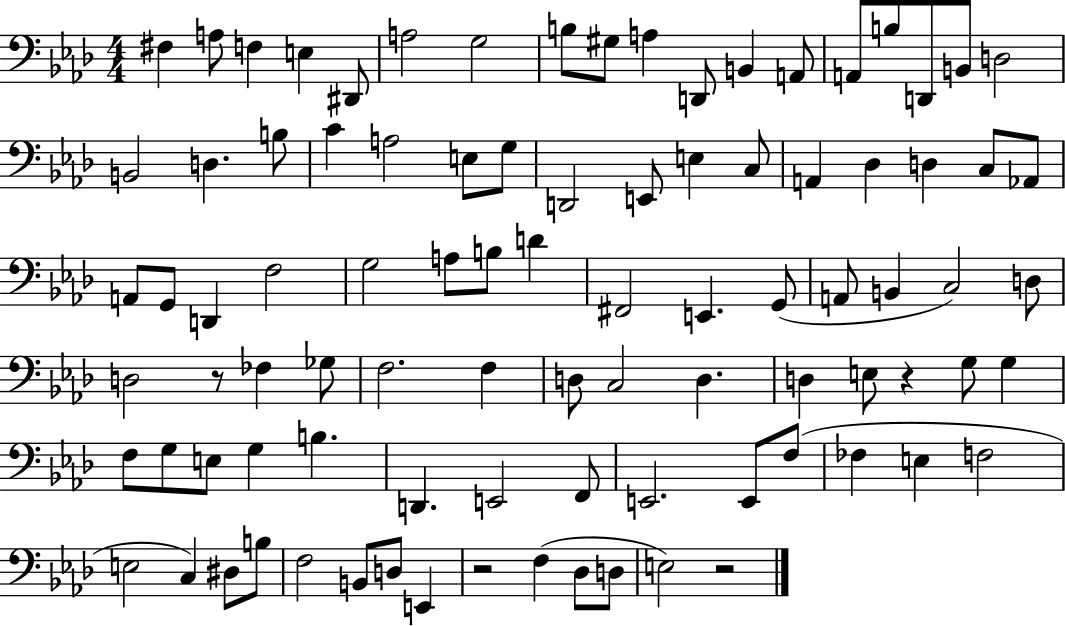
F#3/q A3/e F3/q E3/q D#2/e A3/h G3/h B3/e G#3/e A3/q D2/e B2/q A2/e A2/e B3/e D2/e B2/e D3/h B2/h D3/q. B3/e C4/q A3/h E3/e G3/e D2/h E2/e E3/q C3/e A2/q Db3/q D3/q C3/e Ab2/e A2/e G2/e D2/q F3/h G3/h A3/e B3/e D4/q F#2/h E2/q. G2/e A2/e B2/q C3/h D3/e D3/h R/e Fb3/q Gb3/e F3/h. F3/q D3/e C3/h D3/q. D3/q E3/e R/q G3/e G3/q F3/e G3/e E3/e G3/q B3/q. D2/q. E2/h F2/e E2/h. E2/e F3/e Fb3/q E3/q F3/h E3/h C3/q D#3/e B3/e F3/h B2/e D3/e E2/q R/h F3/q Db3/e D3/e E3/h R/h